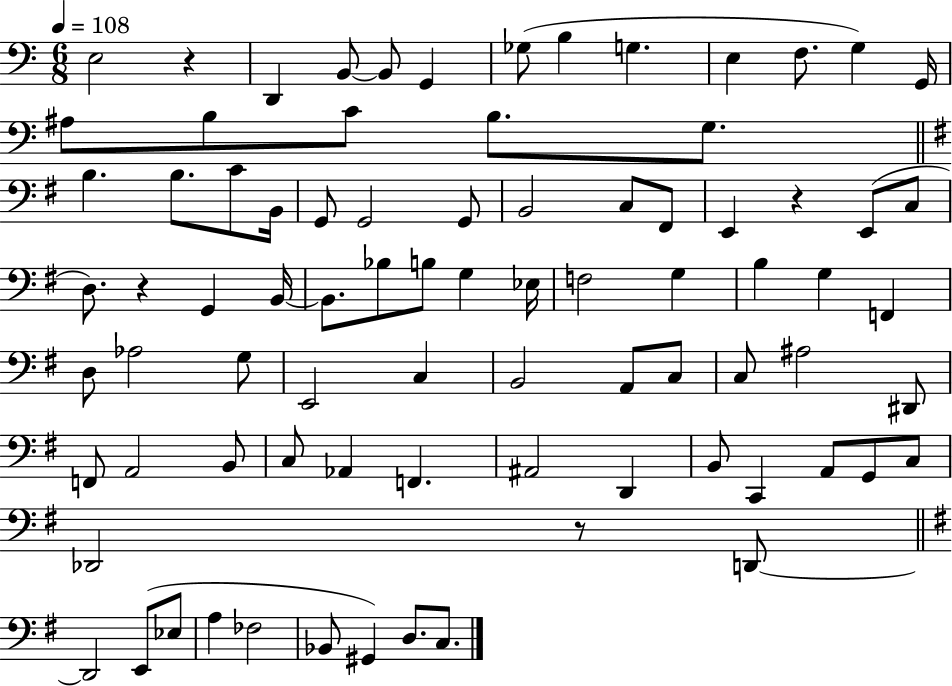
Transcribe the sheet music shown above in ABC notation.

X:1
T:
M:6/8
L:1/8
Q:1/4=108
K:C clef=bass
E,4 z2 | D,,2 B,,- B,, G,,2 | (_G, B,2 =G,3 | E,2 F,3/2 G,2) G,,/2 |
^A, B, C B,3/2 G,3/2 ||
K:G clef=bass
B,3 B,3/2 C B,,/2 | G,, G,,4 G,, | B,,4 C, F,, | E,,2 z2 (E,, C, |
D,3/2) z2 G,,2 B,,/2- | B,,3/2 _B, =B, G,2 _E,/2 | =F,4 G,2 | B,2 G,2 =F,,2 |
D, _A,4 G, | E,,4 C,2 | B,,4 A,, C, | C, ^A,4 ^D,, |
=F,, A,,4 B,, | C, _A,,2 =F,,3 | ^A,,4 D,,2 | B,, C,,2 A,, G,, C, |
_D,,4 z =D,,- ||
K:G clef=bass
D,,4 (E,, _E, | A,2 _F,4 | _B,, ^G,,2) D,3/2 C,3/2 |]